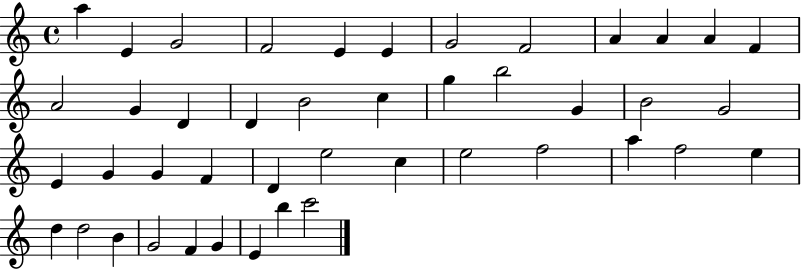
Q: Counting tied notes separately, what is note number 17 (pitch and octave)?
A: B4